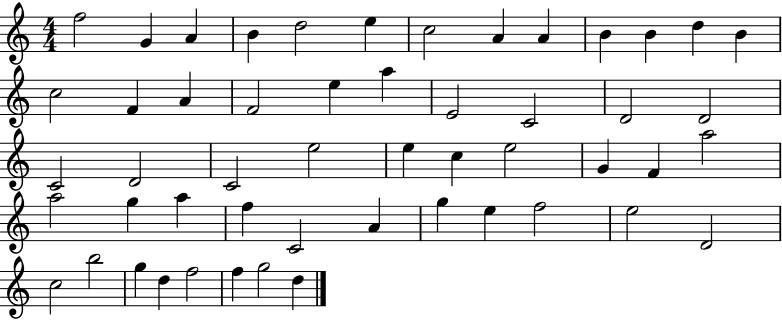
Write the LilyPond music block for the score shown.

{
  \clef treble
  \numericTimeSignature
  \time 4/4
  \key c \major
  f''2 g'4 a'4 | b'4 d''2 e''4 | c''2 a'4 a'4 | b'4 b'4 d''4 b'4 | \break c''2 f'4 a'4 | f'2 e''4 a''4 | e'2 c'2 | d'2 d'2 | \break c'2 d'2 | c'2 e''2 | e''4 c''4 e''2 | g'4 f'4 a''2 | \break a''2 g''4 a''4 | f''4 c'2 a'4 | g''4 e''4 f''2 | e''2 d'2 | \break c''2 b''2 | g''4 d''4 f''2 | f''4 g''2 d''4 | \bar "|."
}